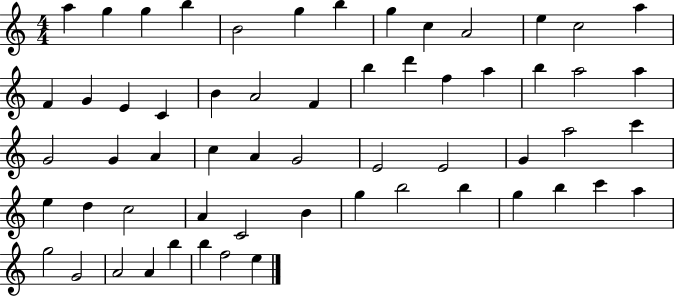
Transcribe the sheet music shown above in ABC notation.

X:1
T:
M:4/4
L:1/8
K:C
a2 g2 g2 b2 | B4 g2 b2 | g2 c2 A4 | e2 c4 a2 |
F2 G2 E2 C2 | B2 A4 F2 | b2 d'2 f2 a2 | b2 a4 a2 |
G4 G2 A2 | c2 A2 G4 | E4 E4 | G2 a4 c'2 |
e2 d2 c4 | A2 C4 B2 | g2 b4 b2 | g2 b2 c'2 a2 |
g4 G4 | A4 A2 b2 | b2 f4 e2 |]